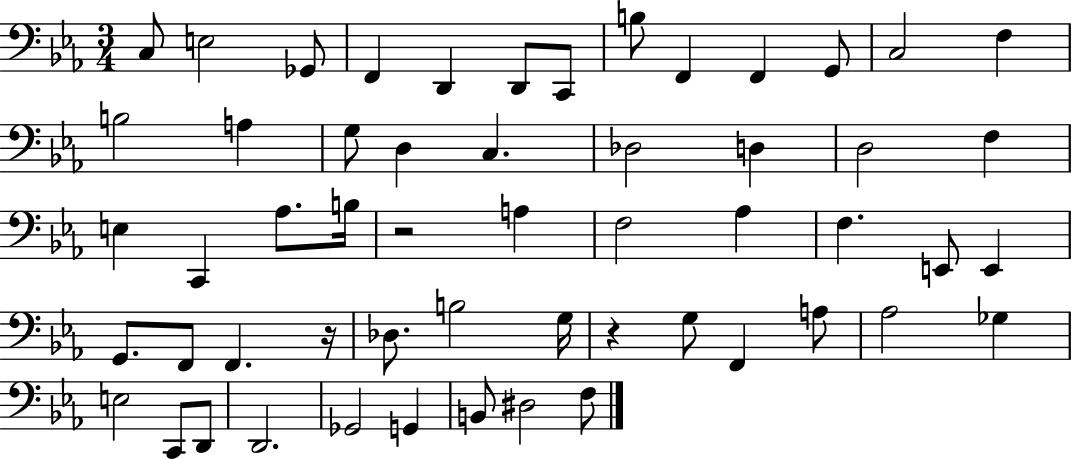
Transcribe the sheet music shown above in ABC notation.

X:1
T:
M:3/4
L:1/8
K:Eb clef=bass
C, =E,4 _G,, | F,,2 D,,2 D,, C,, | =B, F,,2 F,,2 G,, | C,4 F,2 |
=B,4 =A,2 | G, D,2 C,3 | _D,4 =D,2 | D,4 F,2 |
=E,2 C,,2 A,3/2 =B,/2 | z4 =A,2 | F,4 A,2 | F,3 =E,, =E,,2 |
G,,3/2 F,, F,,3 z/2 | _D,3/2 =B,4 G,/2 | z2 G, F,,2 =A, | A,4 _G,2 |
=E,4 C,, D,, | D,,6 | _G,,4 =G,,2 | =B,, ^D,4 F, |]